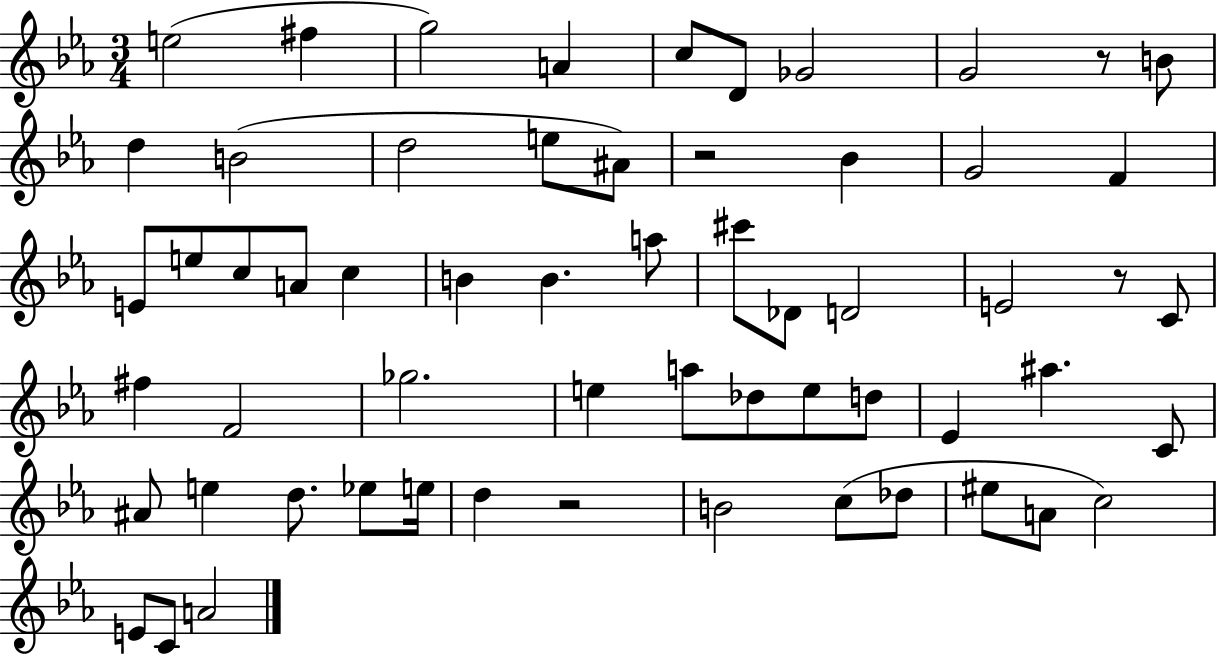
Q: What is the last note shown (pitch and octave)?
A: A4